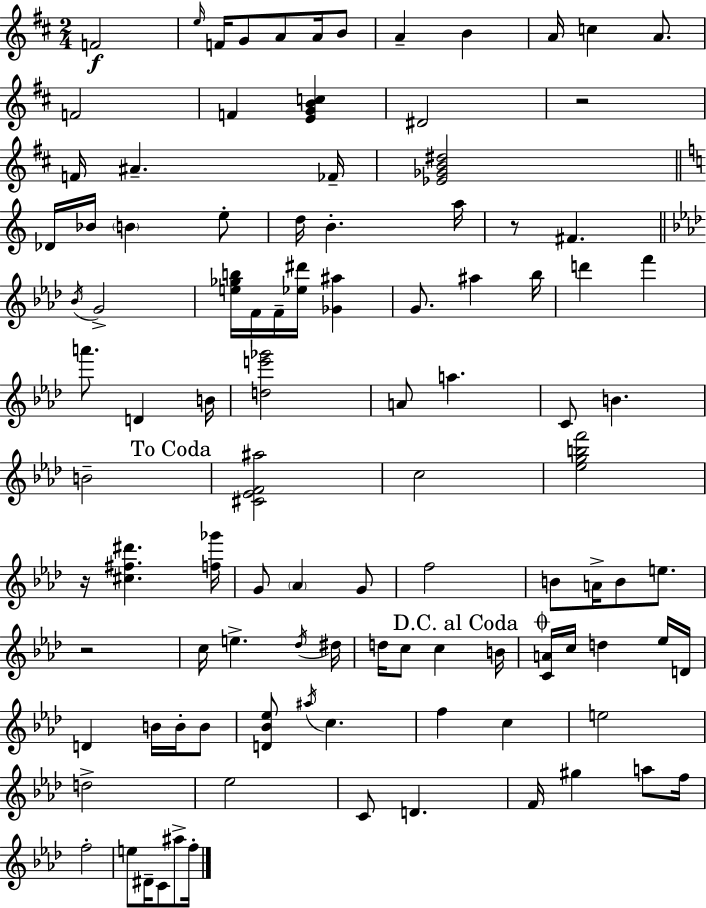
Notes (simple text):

F4/h {E5/s} F4/s G4/e A4/e A4/s B4/e A4/q B4/q A4/s C5/q A4/e. F4/h F4/q [E4,G4,B4,C5]/q D#4/h R/h F4/s A#4/q. Fb4/s [Eb4,Gb4,B4,D#5]/h Db4/s Bb4/s B4/q E5/e D5/s B4/q. A5/s R/e F#4/q. {Bb4/s} G4/h [E5,Gb5,B5]/s F4/s F4/s [Eb5,D#6]/s [Gb4,A#5]/q G4/e. A#5/q Bb5/s D6/q F6/q A6/e. D4/q B4/s [D5,E6,Gb6]/h A4/e A5/q. C4/e B4/q. B4/h [C#4,Eb4,F4,A#5]/h C5/h [Eb5,G5,B5,F6]/h R/s [C#5,F#5,D#6]/q. [F5,Gb6]/s G4/e Ab4/q G4/e F5/h B4/e A4/s B4/e E5/e. R/h C5/s E5/q. {Db5/s} D#5/s D5/s C5/e C5/q B4/s [C4,A4]/s C5/s D5/q Eb5/s D4/s D4/q B4/s B4/s B4/e [D4,Bb4,Eb5]/e {A#5/s} C5/q. F5/q C5/q E5/h D5/h Eb5/h C4/e D4/q. F4/s G#5/q A5/e F5/s F5/h E5/e D#4/s C4/e A#5/e F5/s